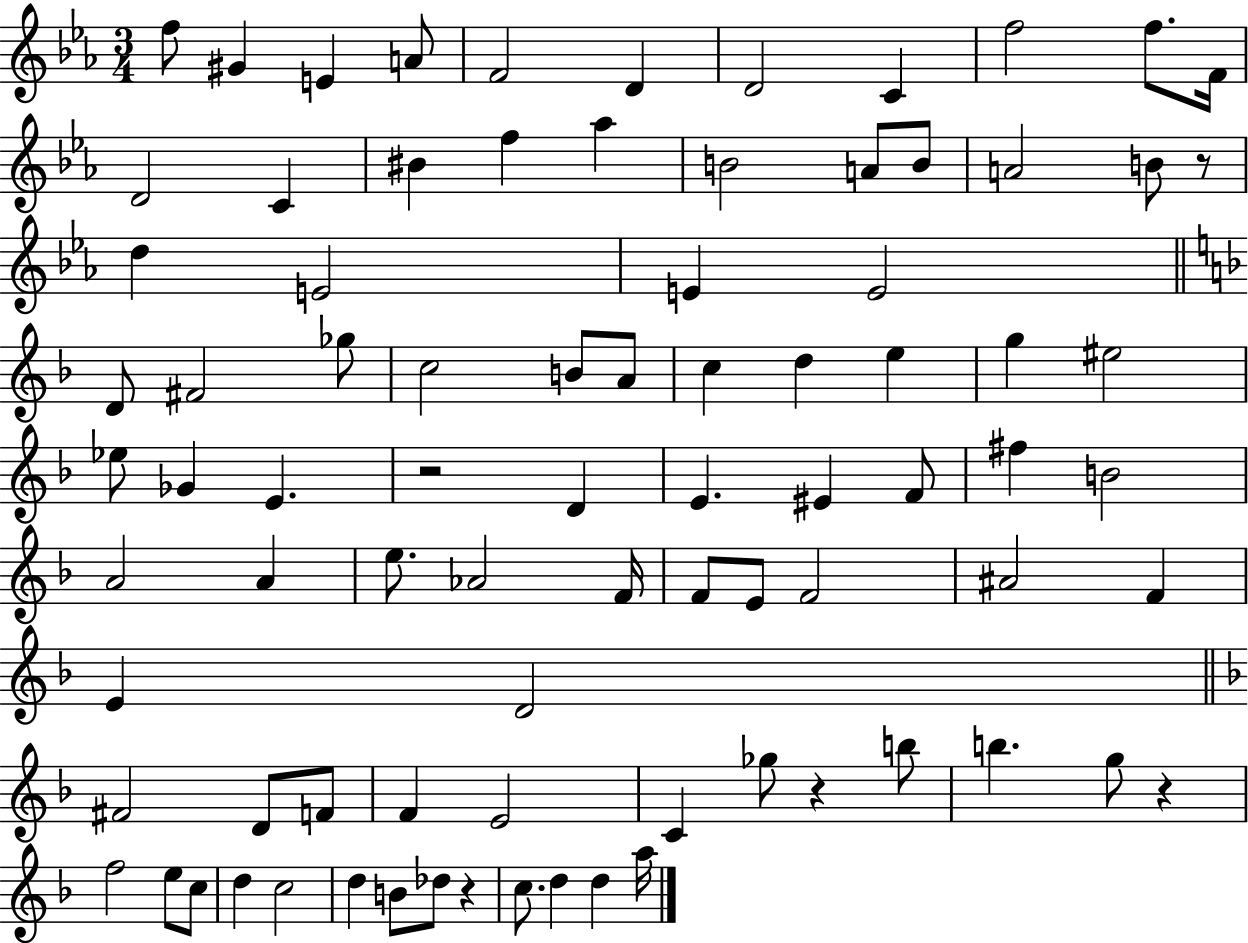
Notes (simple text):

F5/e G#4/q E4/q A4/e F4/h D4/q D4/h C4/q F5/h F5/e. F4/s D4/h C4/q B#4/q F5/q Ab5/q B4/h A4/e B4/e A4/h B4/e R/e D5/q E4/h E4/q E4/h D4/e F#4/h Gb5/e C5/h B4/e A4/e C5/q D5/q E5/q G5/q E#5/h Eb5/e Gb4/q E4/q. R/h D4/q E4/q. E#4/q F4/e F#5/q B4/h A4/h A4/q E5/e. Ab4/h F4/s F4/e E4/e F4/h A#4/h F4/q E4/q D4/h F#4/h D4/e F4/e F4/q E4/h C4/q Gb5/e R/q B5/e B5/q. G5/e R/q F5/h E5/e C5/e D5/q C5/h D5/q B4/e Db5/e R/q C5/e. D5/q D5/q A5/s